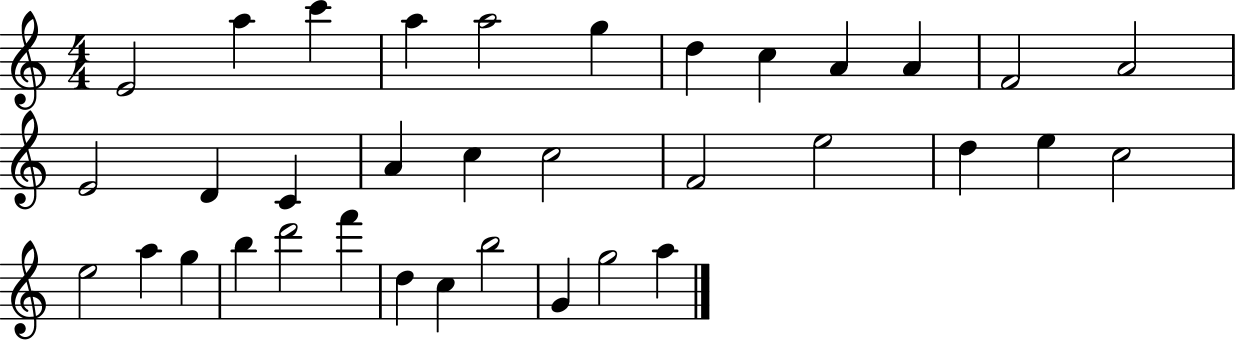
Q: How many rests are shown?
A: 0